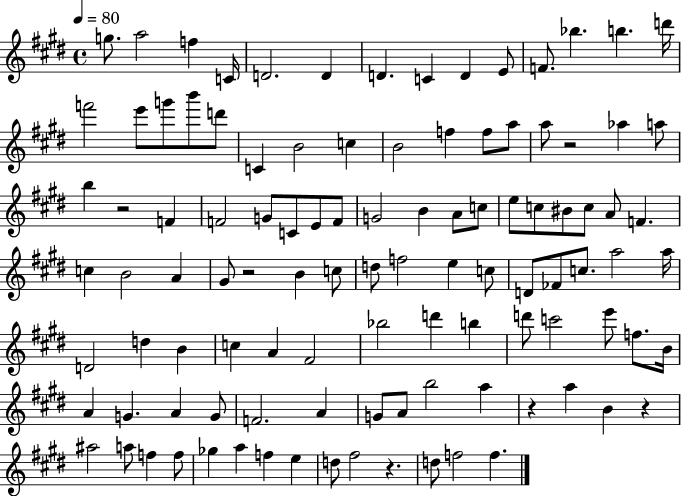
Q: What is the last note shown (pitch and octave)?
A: F5